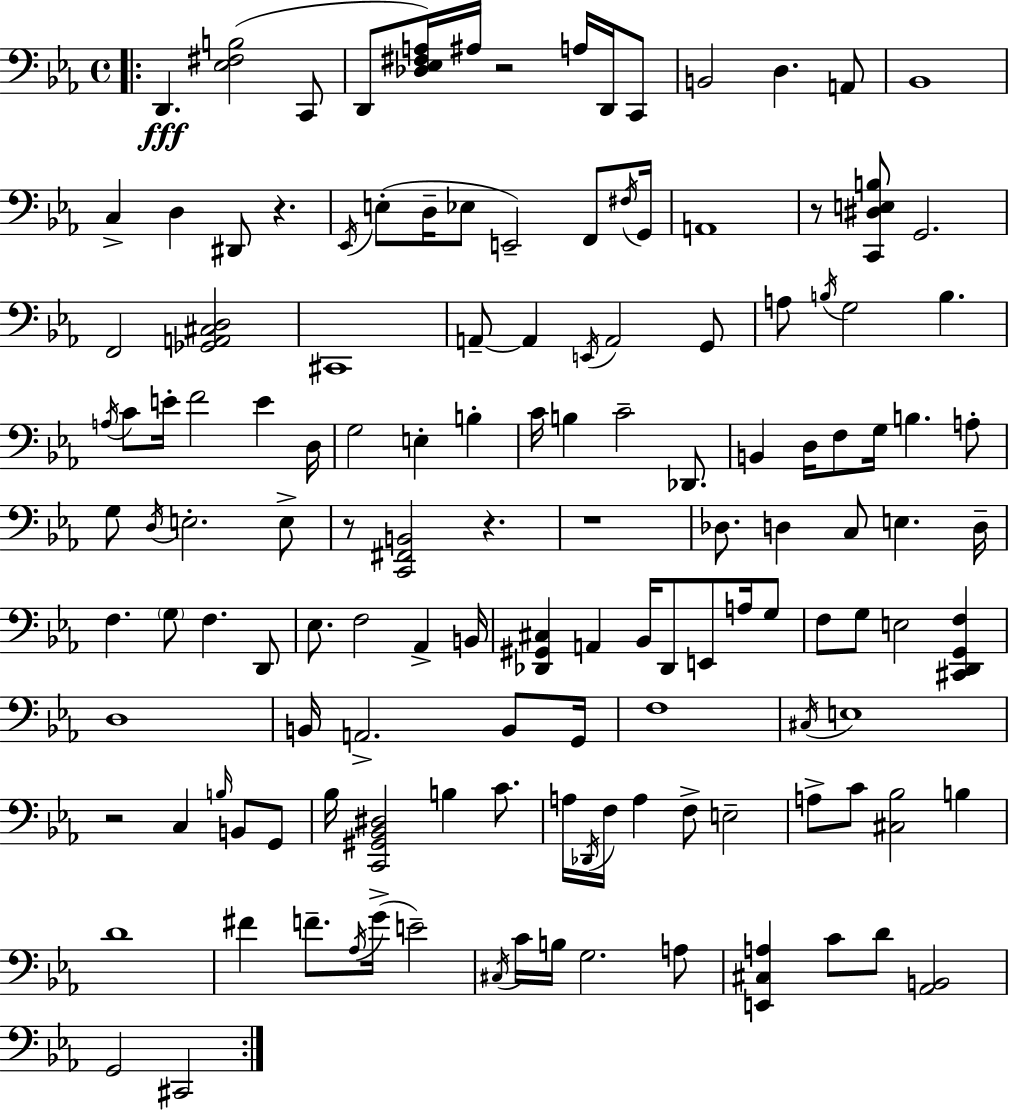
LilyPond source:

{
  \clef bass
  \time 4/4
  \defaultTimeSignature
  \key ees \major
  \repeat volta 2 { \bar ".|:" d,4.\fff <ees fis b>2( c,8 | d,8 <des ees fis a>16) ais16 r2 a16 d,16 c,8 | b,2 d4. a,8 | bes,1 | \break c4-> d4 dis,8 r4. | \acciaccatura { ees,16 } e8-.( d16-- ees8 e,2--) f,8 \acciaccatura { fis16 } g,16 | a,1 | r8 <c, dis e b>8 g,2. | \break f,2 <ges, a, cis d>2 | cis,1 | a,8--~ a,4 \acciaccatura { e,16 } a,2 g,8 | a8 \acciaccatura { b16 } g2 b4. | \break \acciaccatura { a16 } c'8 e'16-. f'2 e'4 d16 | g2 e4-. b4-. | c'16 b4 c'2-- des,8. | b,4 d16 f8 g16 b4. a8-. | \break g8 \acciaccatura { d16 } e2.-. e8-> | r8 <c, fis, b,>2 r4. | r1 | des8. d4 c8 e4. d16-- | \break f4. \parenthesize g8 f4. d,8 | ees8. f2 aes,4-> b,16 | <des, gis, cis>4 a,4 bes,16 des,8 e,8 a16 g8 | f8 g8 e2 <cis, d, g, f>4 | \break d1 | b,16 a,2.-> b,8 g,16 | f1 | \acciaccatura { cis16 } e1 | \break r2 c4 \grace { b16 } b,8 g,8 | bes16 <c, gis, bes, dis>2 b4 c'8. | a16 \acciaccatura { des,16 } f16 a4 f8-> e2-- | a8-> c'8 <cis bes>2 b4 | \break d'1 | fis'4 f'8.-- \acciaccatura { aes16 }( g'16-> e'2--) | \acciaccatura { cis16 } c'16 b16 g2. a8 | <e, cis a>4 c'8 d'8 <aes, b,>2 | \break g,2 cis,2 | }
}